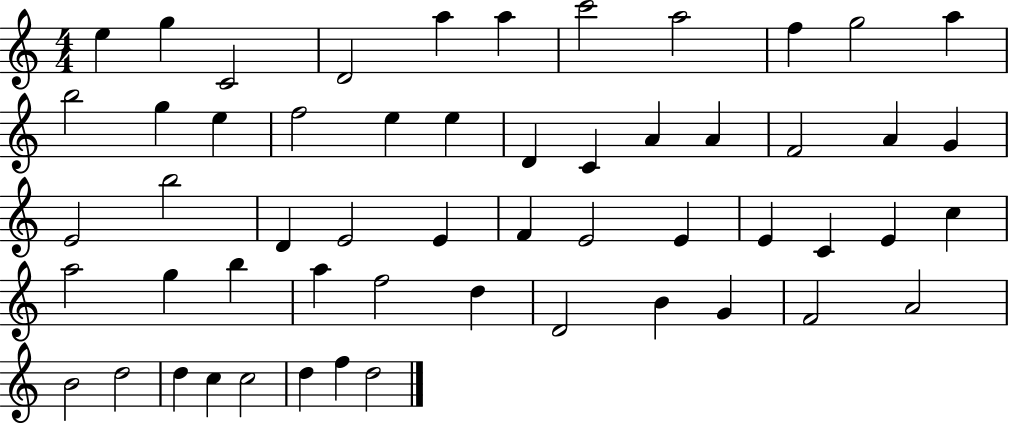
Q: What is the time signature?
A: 4/4